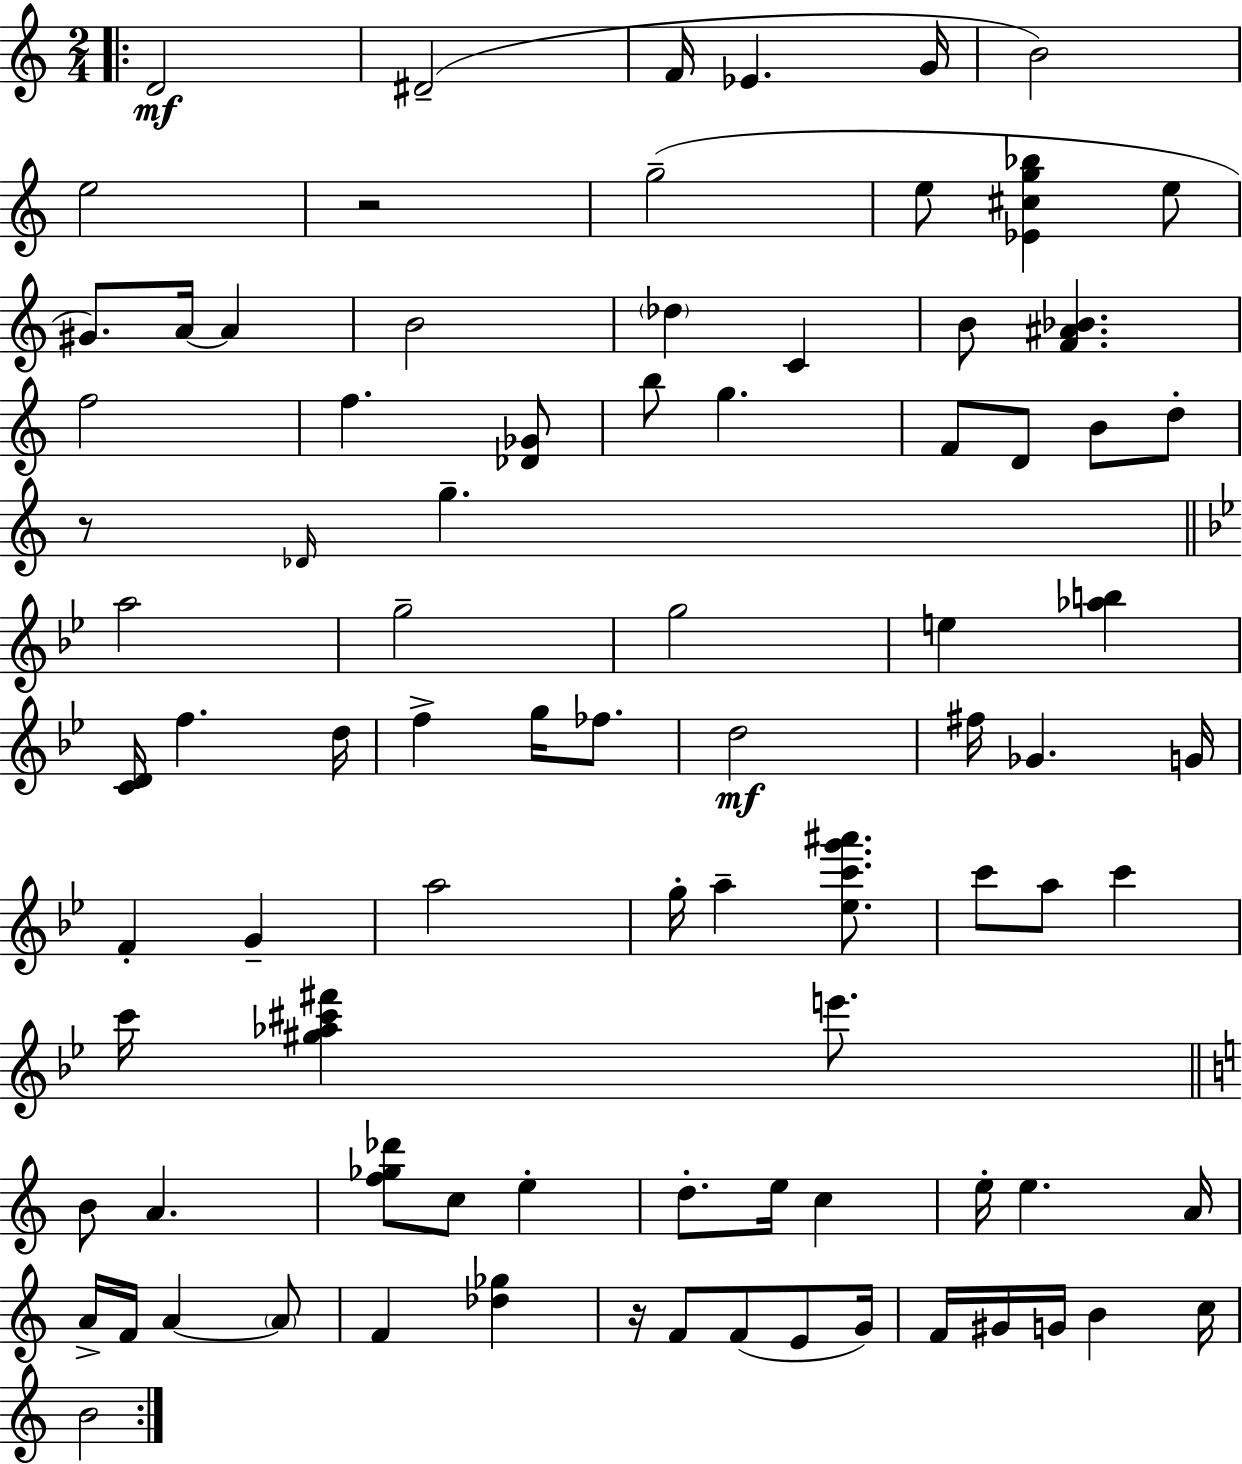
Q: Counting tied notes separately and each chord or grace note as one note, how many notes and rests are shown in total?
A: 87